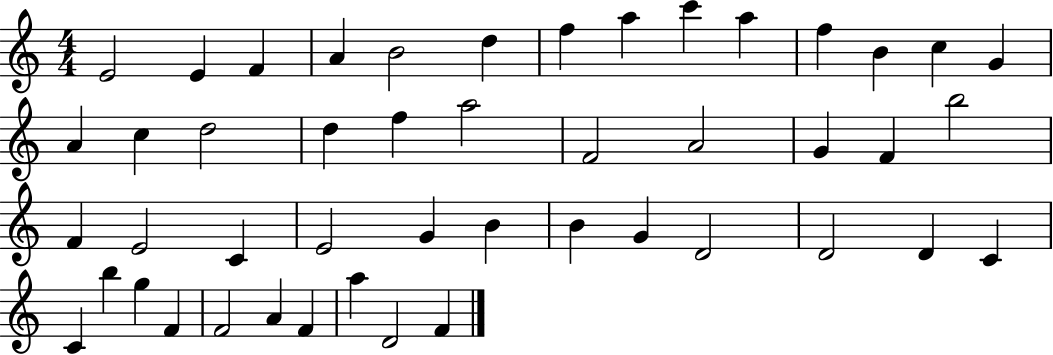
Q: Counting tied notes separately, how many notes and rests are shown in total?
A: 47